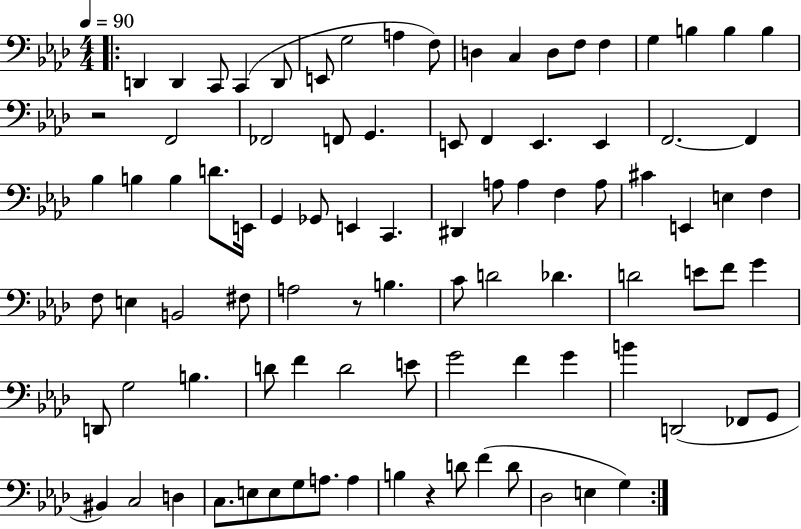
D2/q D2/q C2/e C2/q D2/e E2/e G3/h A3/q F3/e D3/q C3/q D3/e F3/e F3/q G3/q B3/q B3/q B3/q R/h F2/h Fb2/h F2/e G2/q. E2/e F2/q E2/q. E2/q F2/h. F2/q Bb3/q B3/q B3/q D4/e. E2/s G2/q Gb2/e E2/q C2/q. D#2/q A3/e A3/q F3/q A3/e C#4/q E2/q E3/q F3/q F3/e E3/q B2/h F#3/e A3/h R/e B3/q. C4/e D4/h Db4/q. D4/h E4/e F4/e G4/q D2/e G3/h B3/q. D4/e F4/q D4/h E4/e G4/h F4/q G4/q B4/q D2/h Fb2/e G2/e B#2/q C3/h D3/q C3/e. E3/e E3/e G3/e A3/e. A3/q B3/q R/q D4/e F4/q D4/e Db3/h E3/q G3/q